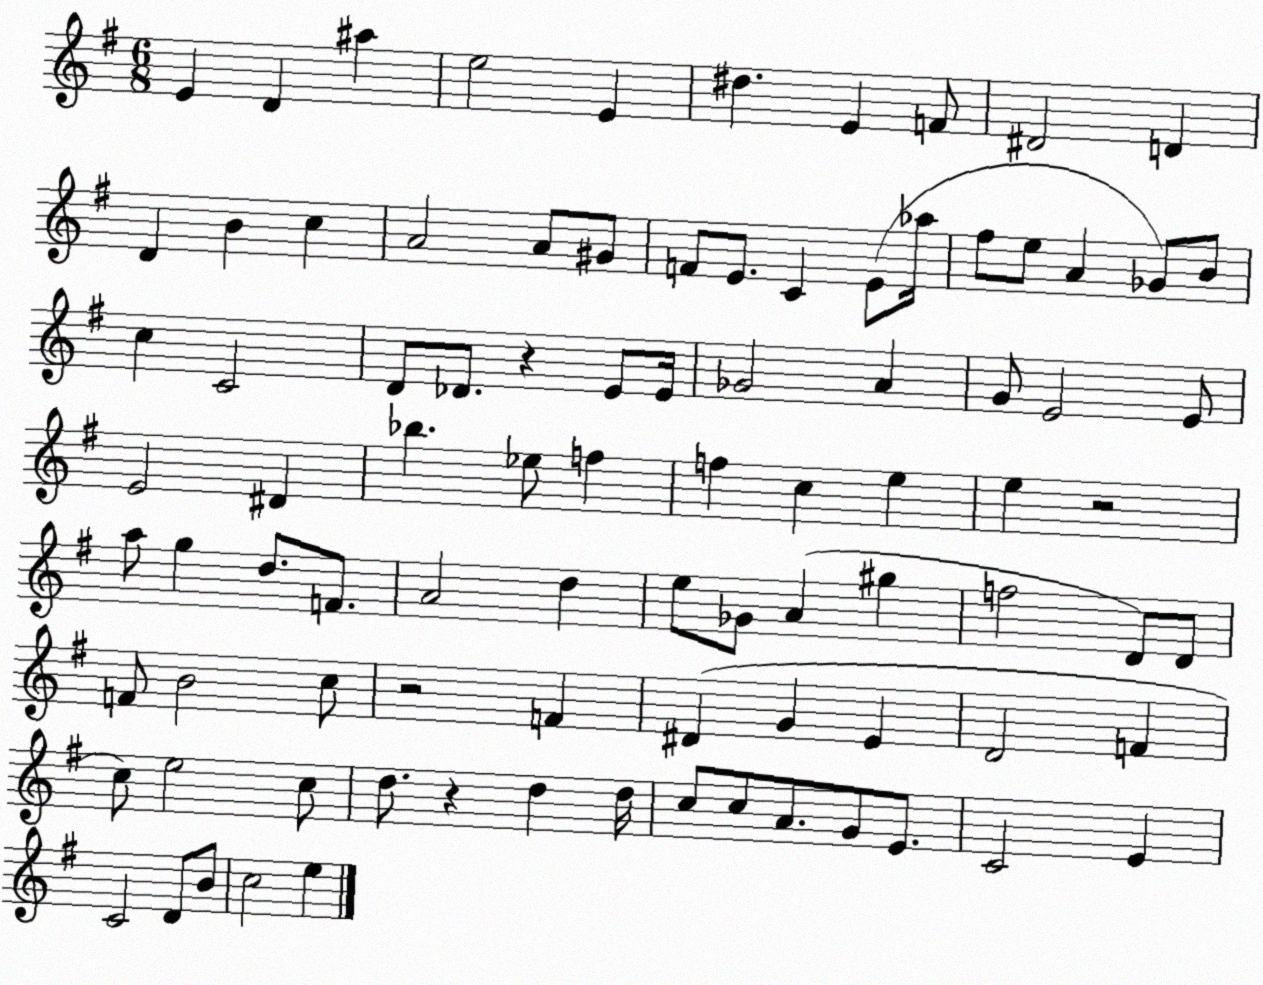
X:1
T:
M:6/8
L:1/8
K:G
E2 D2 ^a2 | e4 E2 | ^d3 E2 =F | ^D4 =D2 |
D2 B2 c2 | A4 A ^G | =F E3/2 C2 (E _a/2 | f e A2 _G) B |
c2 C4 | D _D3/2 z2 E E/2 | _G4 A2 | G E4 E |
E4 ^D2 | _b3 _e =f2 | =f2 c2 e2 | e2 z4 |
a g2 d3/2 =F3/2 | A4 d2 | e _G (A2 ^g2 | =f4 D) D |
=F B4 c | z4 =F2 | (^D2 G2 E2 | D4 =F2 |
c) e4 c | d3/2 z2 d2 d/2 | c c A3/2 G E3/2 | C4 E2 |
C4 D B | c4 e2 |]